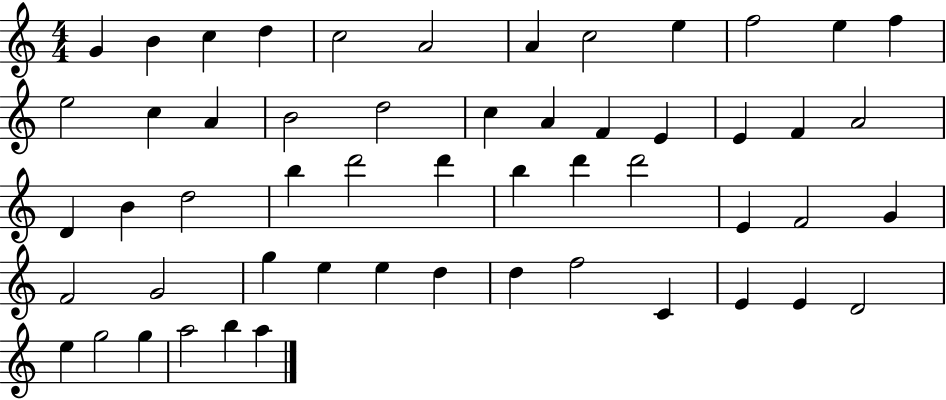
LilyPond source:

{
  \clef treble
  \numericTimeSignature
  \time 4/4
  \key c \major
  g'4 b'4 c''4 d''4 | c''2 a'2 | a'4 c''2 e''4 | f''2 e''4 f''4 | \break e''2 c''4 a'4 | b'2 d''2 | c''4 a'4 f'4 e'4 | e'4 f'4 a'2 | \break d'4 b'4 d''2 | b''4 d'''2 d'''4 | b''4 d'''4 d'''2 | e'4 f'2 g'4 | \break f'2 g'2 | g''4 e''4 e''4 d''4 | d''4 f''2 c'4 | e'4 e'4 d'2 | \break e''4 g''2 g''4 | a''2 b''4 a''4 | \bar "|."
}